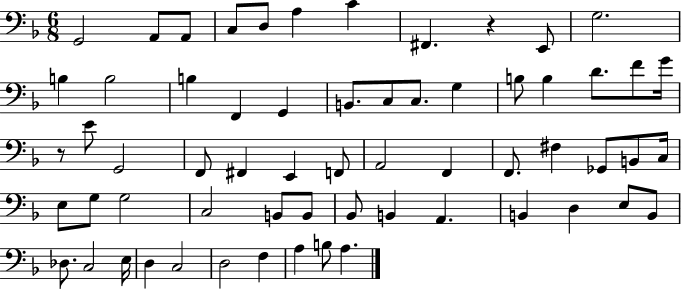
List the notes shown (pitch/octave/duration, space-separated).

G2/h A2/e A2/e C3/e D3/e A3/q C4/q F#2/q. R/q E2/e G3/h. B3/q B3/h B3/q F2/q G2/q B2/e. C3/e C3/e. G3/q B3/e B3/q D4/e. F4/e G4/s R/e E4/e G2/h F2/e F#2/q E2/q F2/e A2/h F2/q F2/e. F#3/q Gb2/e B2/e C3/s E3/e G3/e G3/h C3/h B2/e B2/e Bb2/e B2/q A2/q. B2/q D3/q E3/e B2/e Db3/e. C3/h E3/s D3/q C3/h D3/h F3/q A3/q B3/e A3/q.